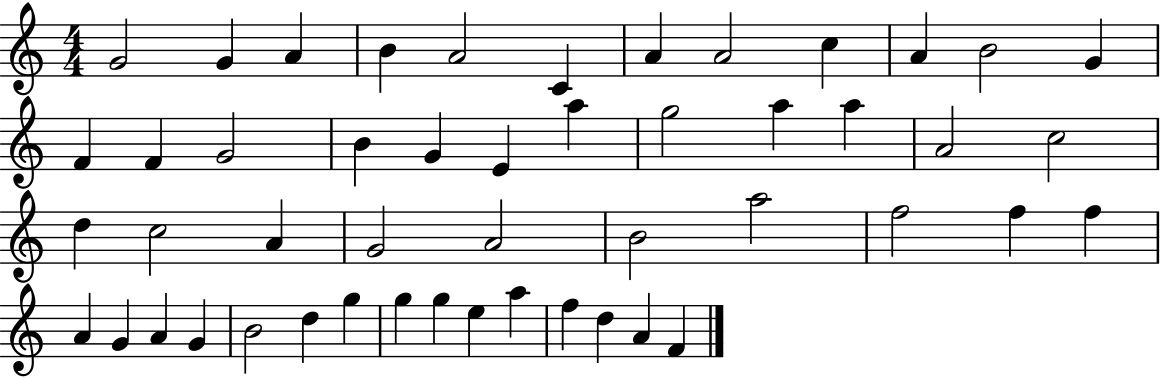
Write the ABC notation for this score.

X:1
T:
M:4/4
L:1/8
K:C
G4 G2 A2 | B2 A4 C2 | A2 A4 c2 | A2 B4 G2 |
F2 F2 G4 | B2 G2 E2 a2 | g4 a2 a2 | A4 c4 |
d2 c4 A2 | G4 A4 | B4 a4 | f4 f2 f2 |
A2 G2 A2 G2 | B4 d2 g2 | g2 g2 e2 a2 | f2 d2 A2 F2 |]